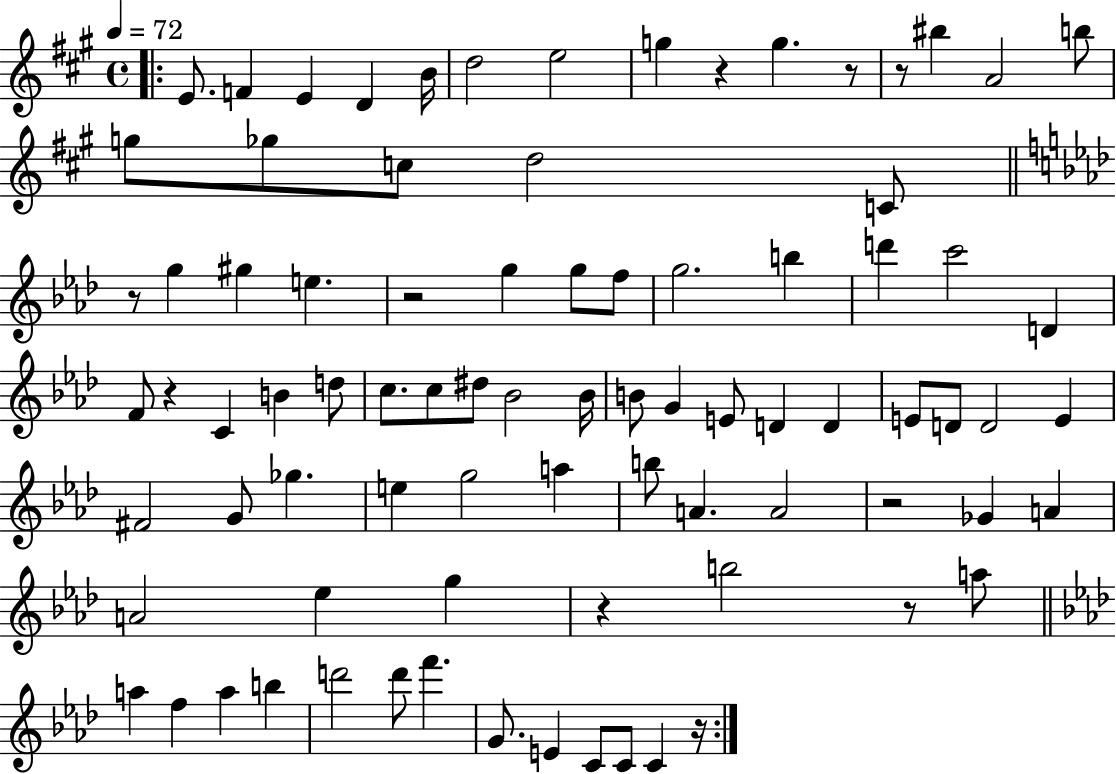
E4/e. F4/q E4/q D4/q B4/s D5/h E5/h G5/q R/q G5/q. R/e R/e B#5/q A4/h B5/e G5/e Gb5/e C5/e D5/h C4/e R/e G5/q G#5/q E5/q. R/h G5/q G5/e F5/e G5/h. B5/q D6/q C6/h D4/q F4/e R/q C4/q B4/q D5/e C5/e. C5/e D#5/e Bb4/h Bb4/s B4/e G4/q E4/e D4/q D4/q E4/e D4/e D4/h E4/q F#4/h G4/e Gb5/q. E5/q G5/h A5/q B5/e A4/q. A4/h R/h Gb4/q A4/q A4/h Eb5/q G5/q R/q B5/h R/e A5/e A5/q F5/q A5/q B5/q D6/h D6/e F6/q. G4/e. E4/q C4/e C4/e C4/q R/s